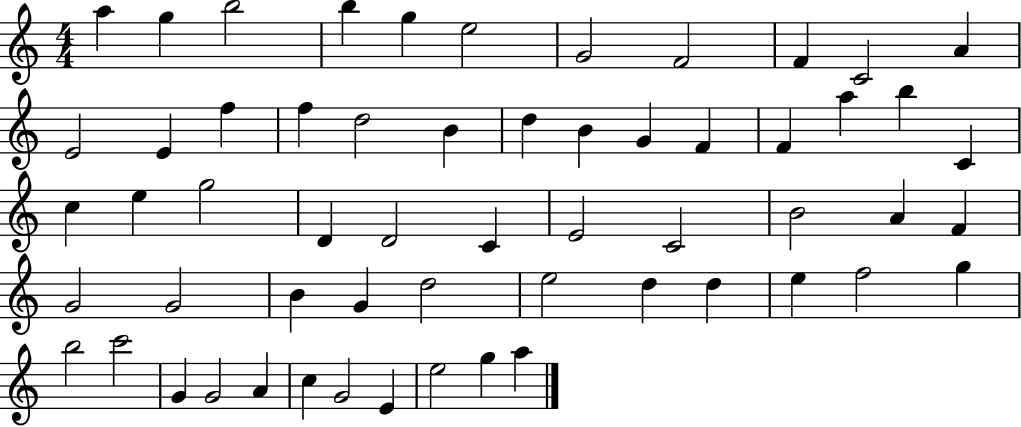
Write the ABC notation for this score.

X:1
T:
M:4/4
L:1/8
K:C
a2 g2 b4 | b2 g2 e4 | G4 F4 | F2 C4 A2 |
E4 E2 f2 | f2 d4 B2 | d2 B2 G2 F2 | F2 a2 b2 C2 |
c2 e2 g4 | D2 D4 C2 | E4 C4 | B4 A2 F2 |
G4 G4 | B2 G2 d4 | e4 d2 d2 | e2 f4 g2 |
b4 c'4 | G2 G4 A2 | c2 G4 E2 | e4 g2 a2 |]